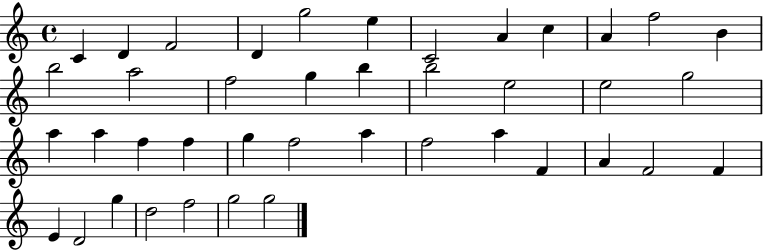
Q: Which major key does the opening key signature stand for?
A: C major